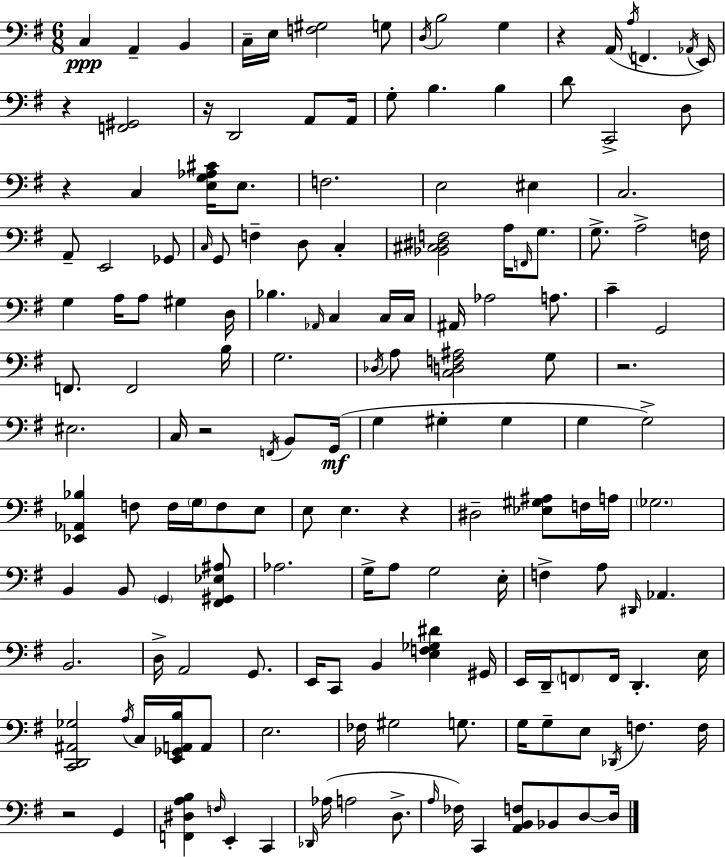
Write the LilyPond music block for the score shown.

{
  \clef bass
  \numericTimeSignature
  \time 6/8
  \key g \major
  c4\ppp a,4-- b,4 | c16-- e16 <f gis>2 g8 | \acciaccatura { d16 } b2 g4 | r4 a,16( \acciaccatura { a16 } f,4. \acciaccatura { aes,16 }) e,16 | \break r4 <f, gis,>2 | r16 d,2 a,8 a,16 | g8-. b4. b4 | d'8 c,2-> d8 | \break r4 c4 <e g aes cis'>16 e8. | f2. | e2 eis4 | c2. | \break a,8-- e,2 ges,8 | \grace { c16 } g,8 f4-- d8 c4-. | <bes, cis dis f>2 a16 \grace { f,16 } g8. | g8.-> a2-> f16 | \break g4 a16 a8 gis4 d16 | bes4. \grace { aes,16 } c4 c16 c16 | ais,16 aes2 a8. | c'4-- g,2 | \break f,8. f,2 b16 | g2. | \acciaccatura { des16 } a8 <c d f ais>2 g8 | r2. | \break eis2. | c16 r2 \acciaccatura { f,16 } b,8 g,16(\mf | g4 gis4-. gis4 | g4 g2->) | \break <ees, aes, bes>4 f8 f16 \parenthesize g16 f8 e8 | e8 e4. r4 | dis2-- <ees gis ais>8 f16 a16 | \parenthesize ges2. | \break b,4 b,8 \parenthesize g,4 <fis, gis, ees ais>8 | aes2. | g16-> a8 g2 e16-. | f4-> a8 \grace { dis,16 } aes,4. | \break b,2. | d16-> a,2 g,8. | e,16 c,8 b,4 <e f ges dis'>4 gis,16 | e,16 d,16-- \parenthesize f,8 f,16 d,4.-. e16 | \break <c, d, ais, ges>2 \acciaccatura { a16 } c16 <e, ges, a, b>16 a,8 | e2. | fes16 gis2 g8. | g16 g8-- e8 \acciaccatura { des,16 } f4. f16 | \break r2 g,4 | <f, dis a b>4 \grace { f16 } e,4-. c,4 | \grace { des,16 }( aes16 a2 d8.-> | \grace { a16 }) fes16 c,4 <a, b, f>8 bes,8 d8~ d16 | \break \bar "|."
}